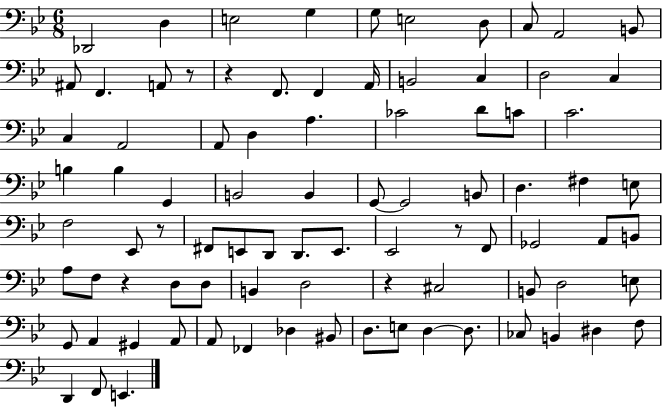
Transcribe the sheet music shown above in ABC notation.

X:1
T:
M:6/8
L:1/8
K:Bb clef=bass
_D,,4 =D,2 | =E,4 G,2 | G, =E,4 D, | C, A,,4 =B,, |
^A,, F,,3 =A,, z | z2 F,,3/2 F,,2 A,,/2 | =B,,4 C,2 | D,4 C,2 |
C,2 A,,4 | A,, D,2 A,3 | _C4 D =C | C6 |
=B,2 =B,2 G,,2 | =B,,4 =B,,2 | G,,- G,,4 =B,, | D,3 ^F,2 =E, |
F,4 E,, z | ^F,, =E,, D,, D,,3/2 =E,,3/2 | E,,4 z F,, | _G,,4 A,, =B,, |
A, F, z2 D, D, | =B,,2 D,4 | z2 ^C,4 | =B,, D,4 =E, |
G,, A,,2 ^G,,2 A,, | A,, _F,,2 _D,2 ^B,, | D,3/2 =E, D,2- D,3/2 | _C, =B,,2 ^D,2 F, |
D,,2 F,, =E,,3 |]